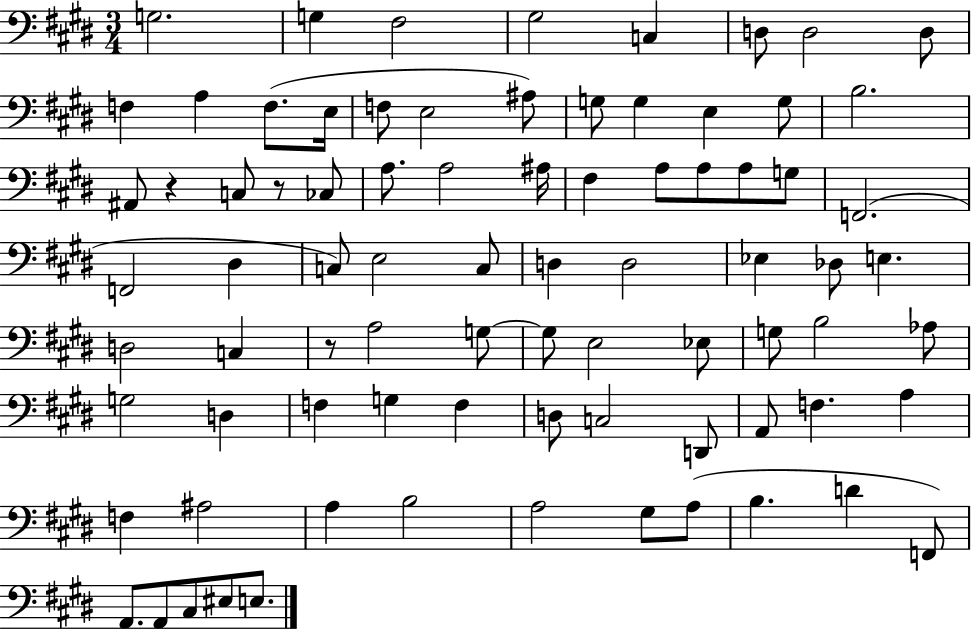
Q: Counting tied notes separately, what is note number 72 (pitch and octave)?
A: D4